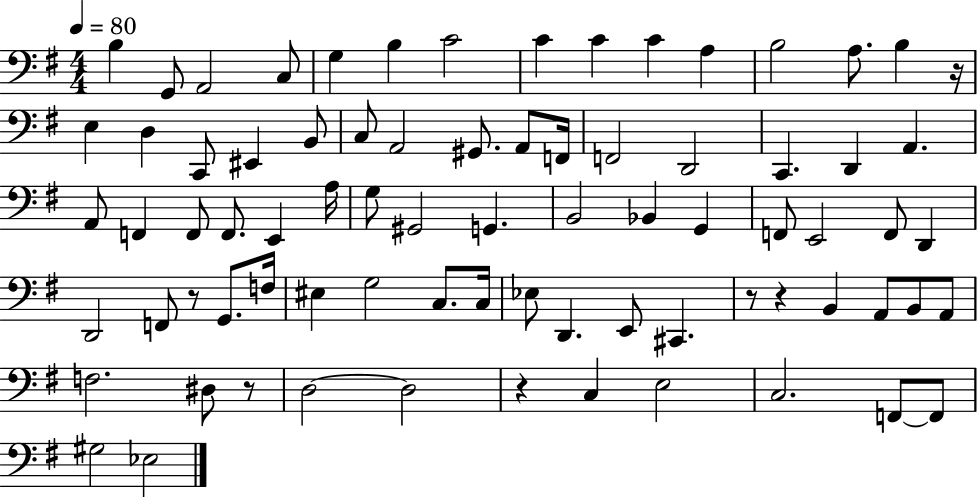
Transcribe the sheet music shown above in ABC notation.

X:1
T:
M:4/4
L:1/8
Q:1/4=80
K:G clef=bass
B,2 G,, A,,4 C, | G,2 B,2 C4 | C2 C2 C2 A,2 | B,4 A,3/2 B,2 z/2 |
E,2 D,2 C,, ^E,,2 B,, | C, A,,4 ^G,,3/2 A,, =F,,/2 | =F,,4 D,,4 | C,,3 D,,2 A,,3 |
A,, =F,,2 =F,, =F,,3/2 E,,2 A,/2 | G, ^G,,4 =G,,3 | B,,4 _B,,2 G,,2 | =F,, E,,4 =F,, D,,2 |
D,,4 =F,, z G,,3/2 =F,/2 | ^E,2 G,4 C,3/2 C,/2 | _E, D,,3 =E,, ^C,,3 | z z2 B,,2 A,, B,, A,, |
=F,6 ^D, z | D,4- D,4 | z2 C,2 E,4 | C,6 =F,,- =F,, |
^G,4 _E,4 |]